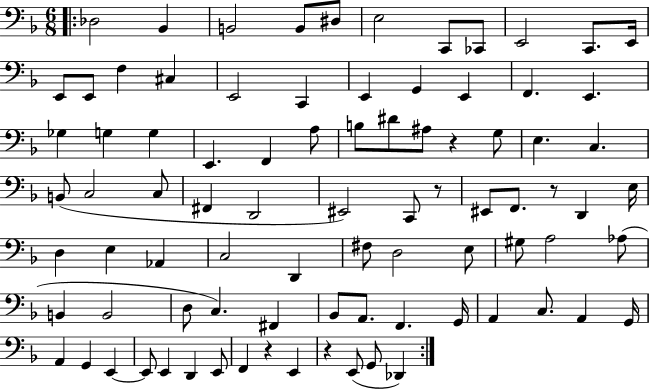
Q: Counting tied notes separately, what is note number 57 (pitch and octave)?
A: B2